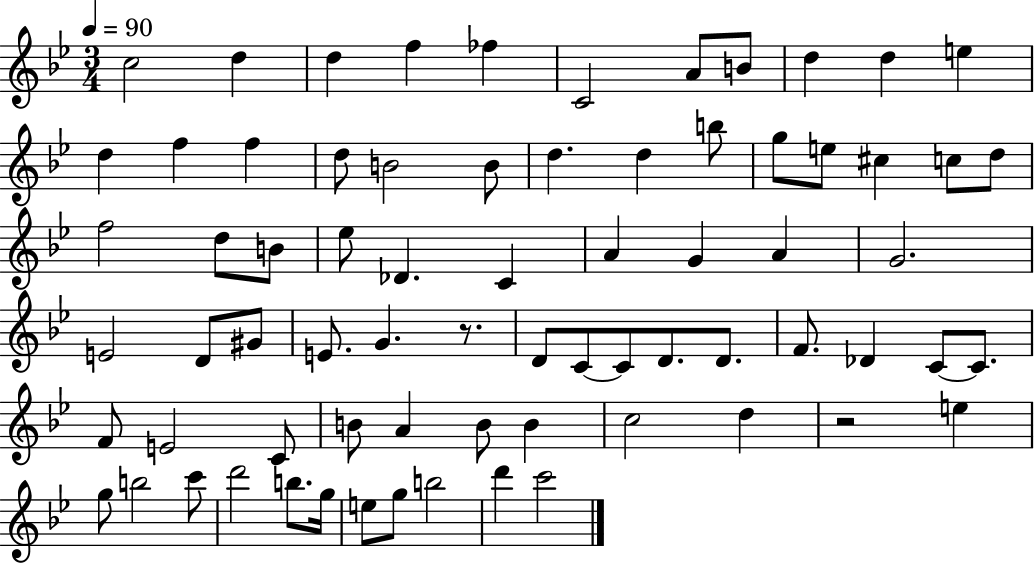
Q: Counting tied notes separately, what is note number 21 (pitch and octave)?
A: G5